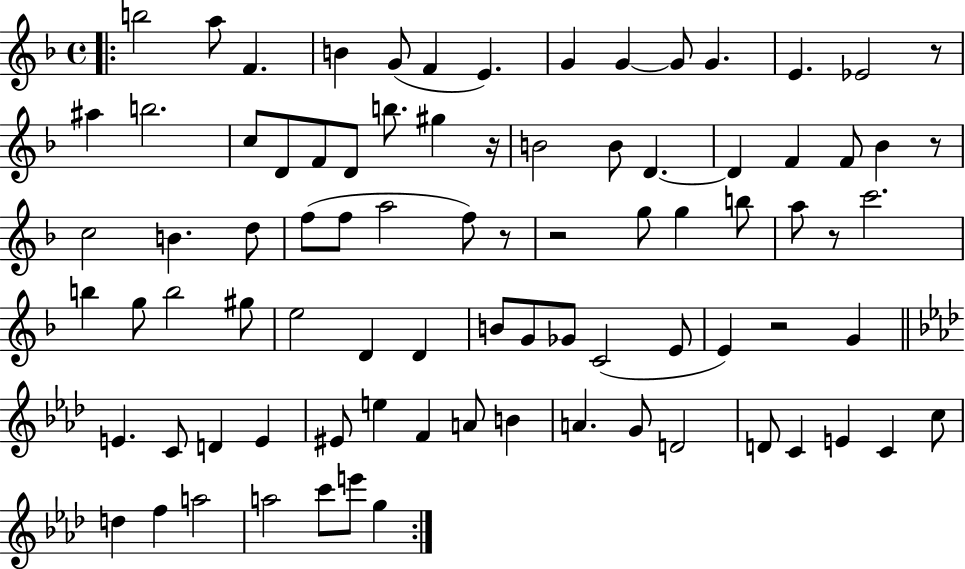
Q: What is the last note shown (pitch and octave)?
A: G5